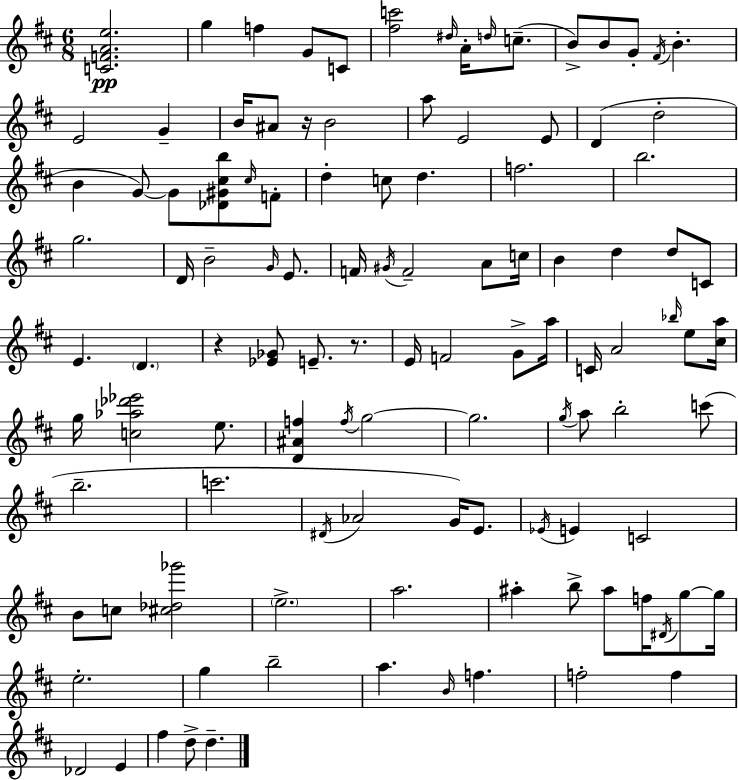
X:1
T:
M:6/8
L:1/8
K:D
!pp![=C=FAe]6 | g2 =f2 G =C | [f=c']4 {^d/2} .A/2 {=d/2} (!tenuto!=c3/2 | !accent!B) B .G {/F/2} .B3 |
E4 !tenuto!G2 | B/2 ^A z/2 B4 | a E4 E | (D2 .d4 |
B2 G-) G [_D^Gcb] {c/2} .=F | .d2 =c d3 | =f6 | b6 |
g6 | D/2 !tenuto!B4 {G/2} E3/2 | =F/2 {/^G/2} !tenuto!=F4 A =c/2 | B2 d2 d =C |
E3 D3 | z2 [_E_G] !tenuto!=E3/2 z3/2 | E/2 =F4 !accent!G a/2 | =C/2 A4 {_b/2} e [^ca]/2 |
g/2 [=c_a_d'_e']4 =e3/2 | [D^A=f]2 {/=f/2} g4- | g6 | {/g/2} a .b4 (=c' |
!tenuto!b6 | =c'6 | {/^D/2} _A4 G/2) E3/2 | {/_E/2} =E2 =C4 |
B =c [^c_d_g']4 | !accent!e6 | a6 | .^a2 !accent!b ^a =f/2 {/^D/2} g- g/2 |
.e6 | g2 !tenuto!b4 | a3 {B/2} =f3 | .=f4 =f2 |
_D4 E2 | f2 !accent!d !tenuto!d3 |]